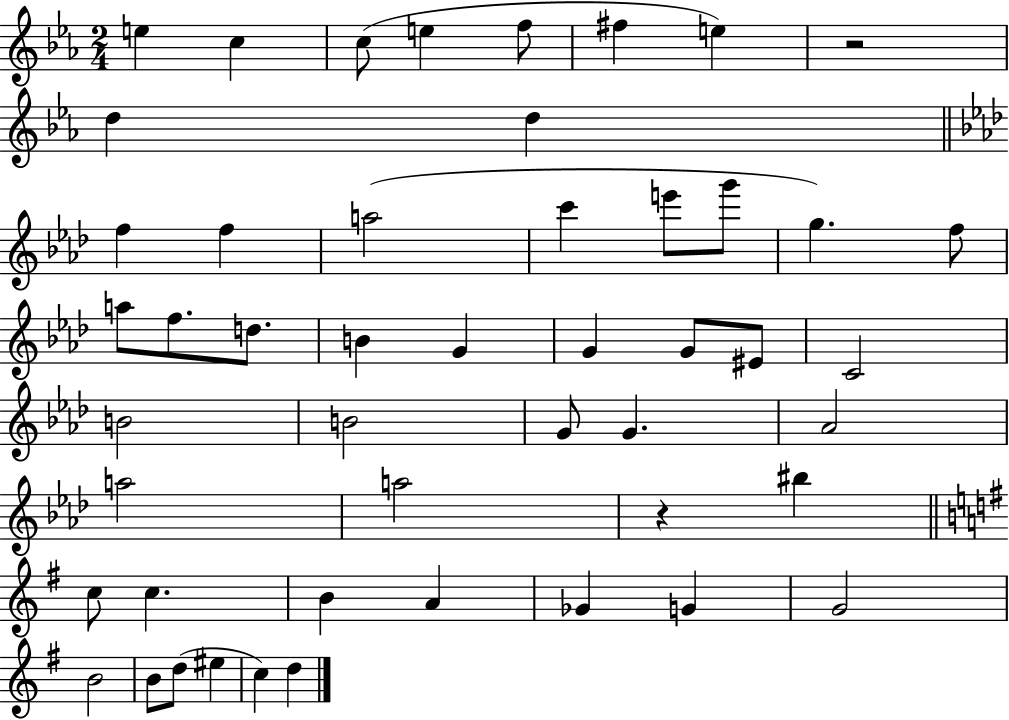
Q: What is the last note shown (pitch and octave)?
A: D5